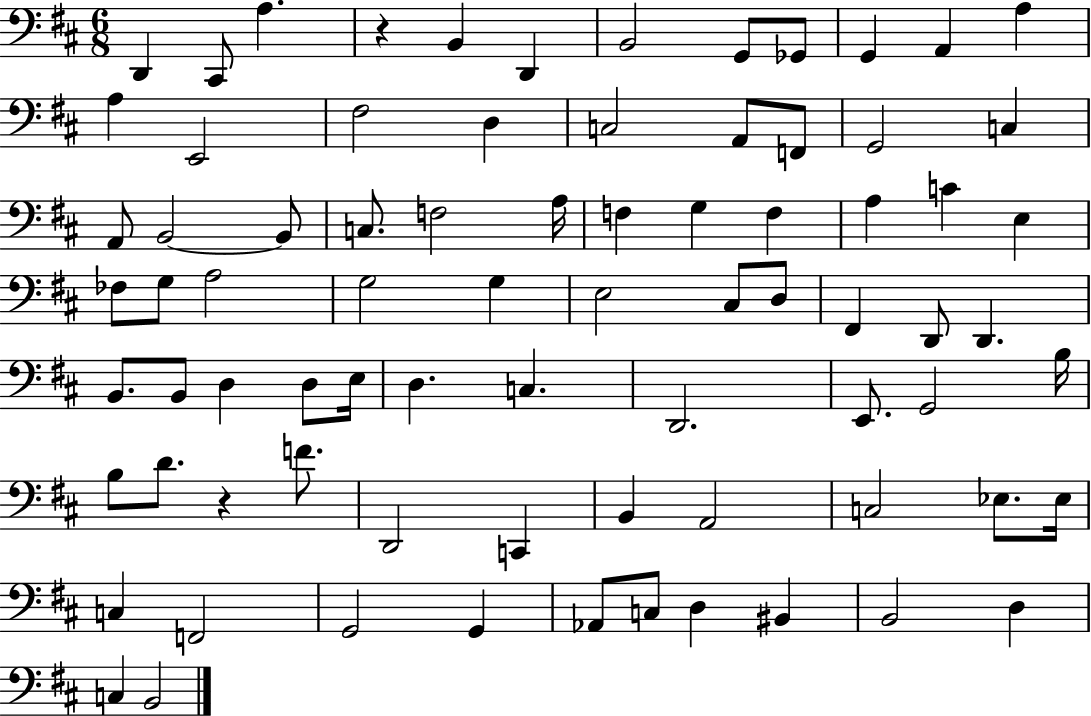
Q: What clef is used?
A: bass